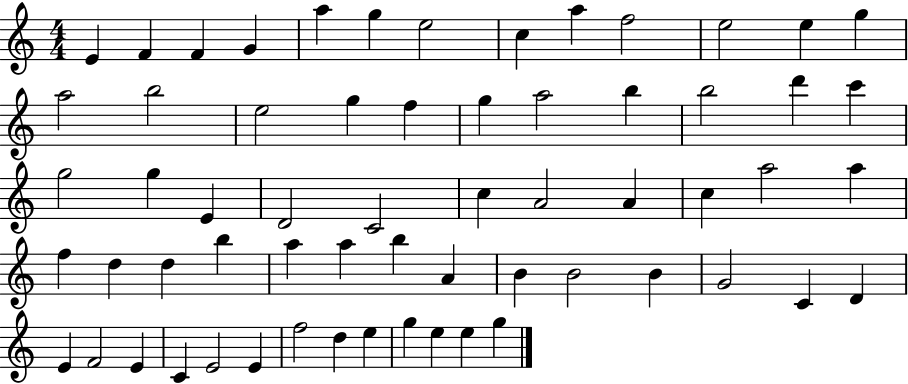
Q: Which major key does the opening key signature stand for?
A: C major